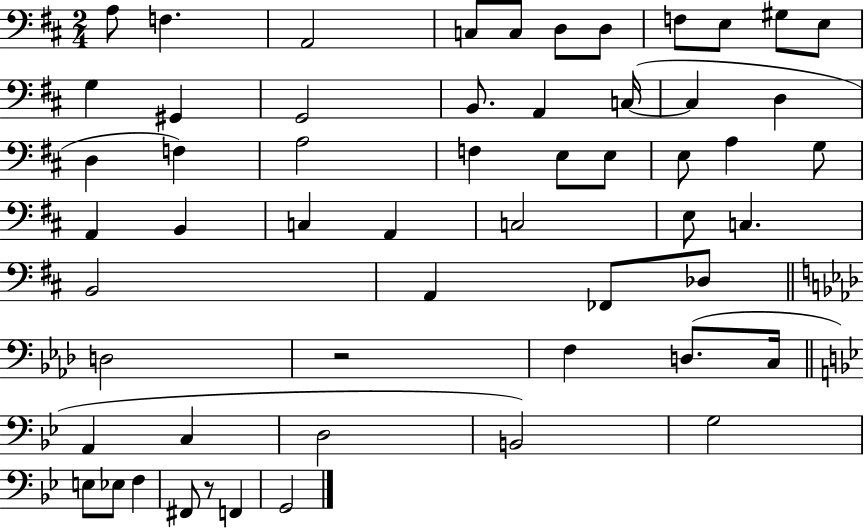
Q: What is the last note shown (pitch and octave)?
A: G2